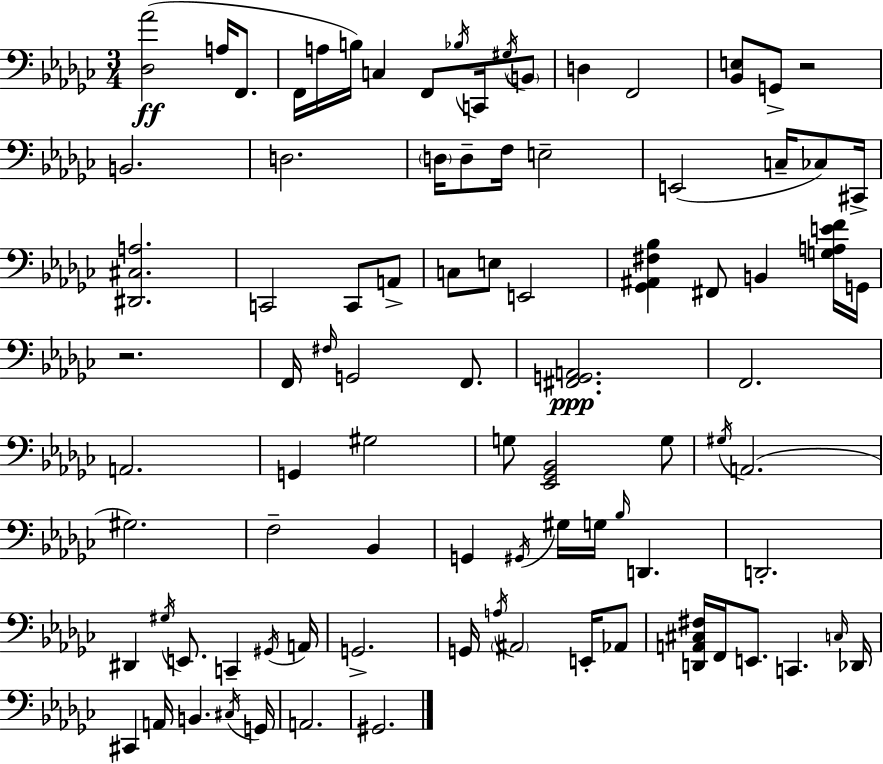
{
  \clef bass
  \numericTimeSignature
  \time 3/4
  \key ees \minor
  <des aes'>2(\ff a16 f,8. | f,16 a16 b16) c4 f,8 \acciaccatura { bes16 } c,16 \acciaccatura { gis16 } \parenthesize b,8 | d4 f,2 | <bes, e>8 g,8-> r2 | \break b,2. | d2. | \parenthesize d16 d8-- f16 e2-- | e,2( c16-- ces8) cis,16-> | \break <dis, cis a>2. | c,2 c,8 a,8-> | c8 e8 e,2 | <ges, ais, fis bes>4 fis,8 b,4 <g a e' f'>16 g,16 | \break r2. | f,16 \grace { fis16 } g,2 f,8. | <fis, g, a,>2.\ppp | f,2. | \break a,2. | g,4 gis2 | g8 <ees, ges, bes,>2 g8 | \acciaccatura { gis16 }( a,2. | \break gis2.) | f2-- bes,4 | g,4 \acciaccatura { gis,16 } gis16 g16 \grace { bes16 } d,4. | d,2.-. | \break dis,4 \acciaccatura { gis16 } e,8. c,4-- \acciaccatura { gis,16 } a,16 | g,2.-> | g,16 \acciaccatura { a16 } \parenthesize ais,2 e,16-. aes,8 | <d, a, cis fis>16 f,16 e,8. c,4. \grace { c16 } des,16 | \break cis,4 a,16 b,4. \acciaccatura { cis16 } g,16 | a,2. | gis,2. | \bar "|."
}